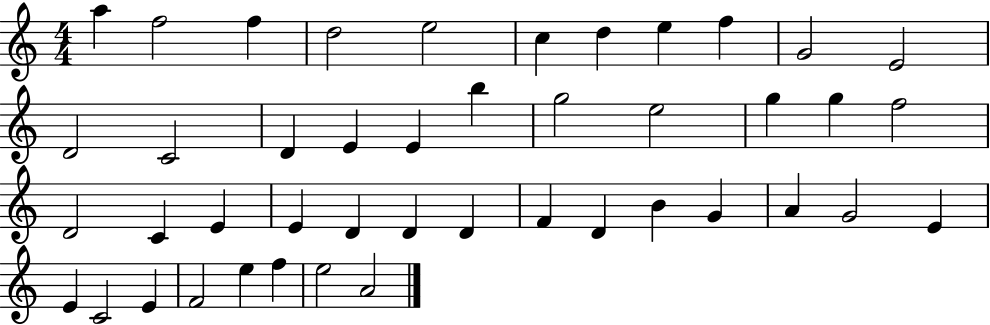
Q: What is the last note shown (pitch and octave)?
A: A4